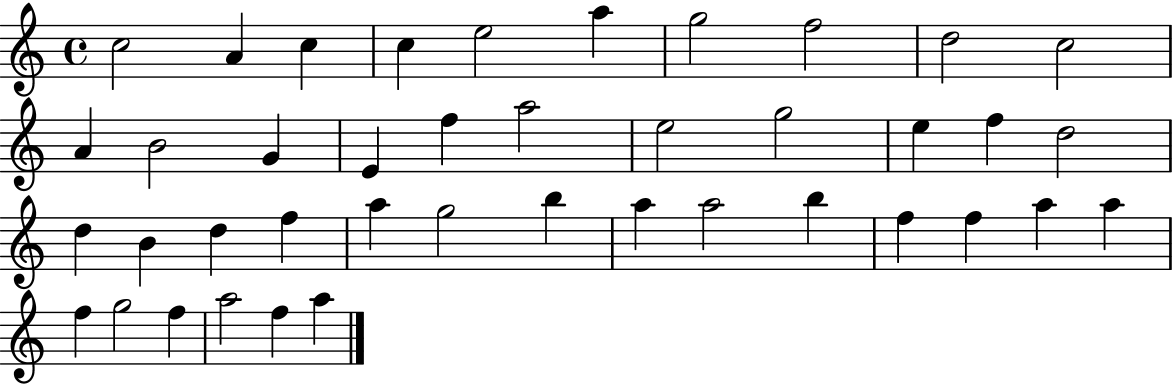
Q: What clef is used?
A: treble